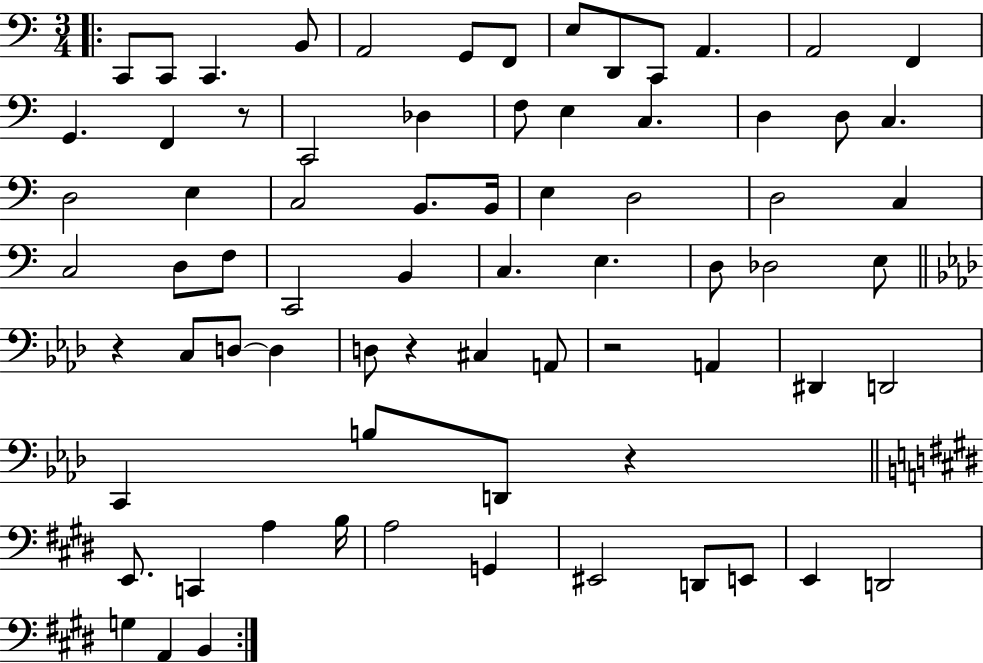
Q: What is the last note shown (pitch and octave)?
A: B2